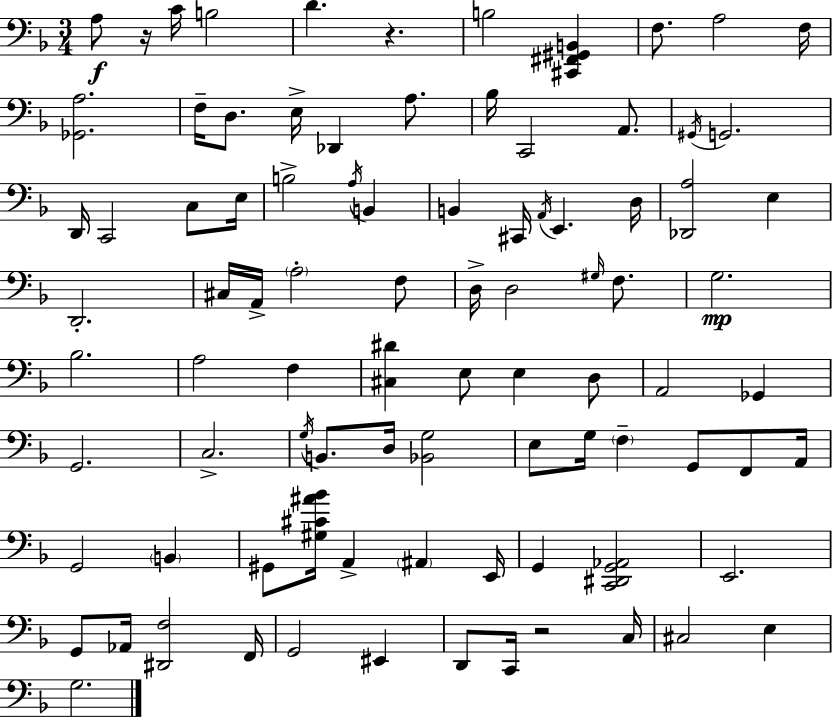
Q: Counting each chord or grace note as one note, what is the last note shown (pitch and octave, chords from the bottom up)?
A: G3